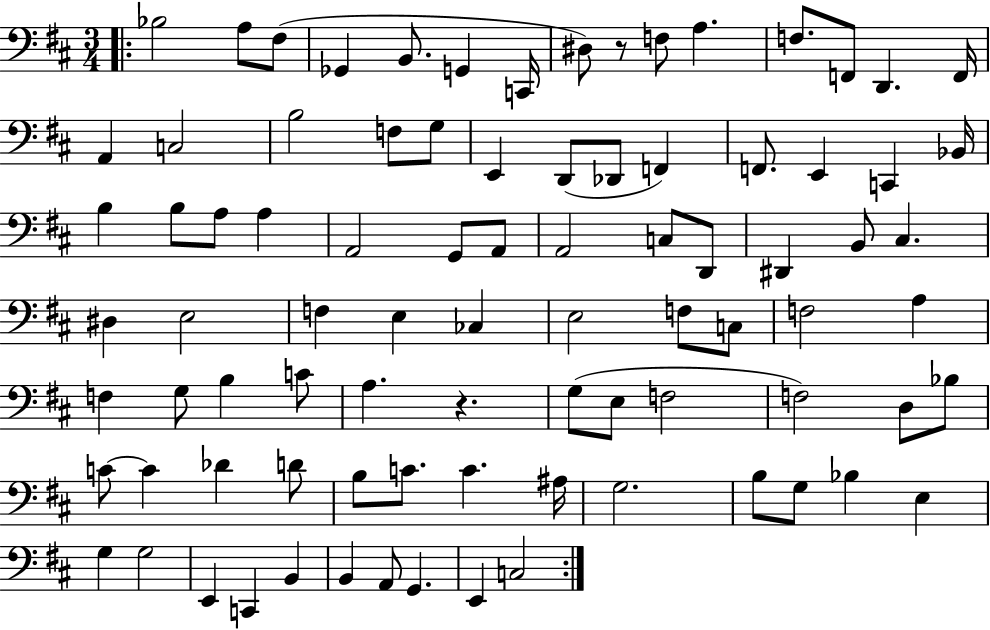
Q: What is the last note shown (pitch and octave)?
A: C3